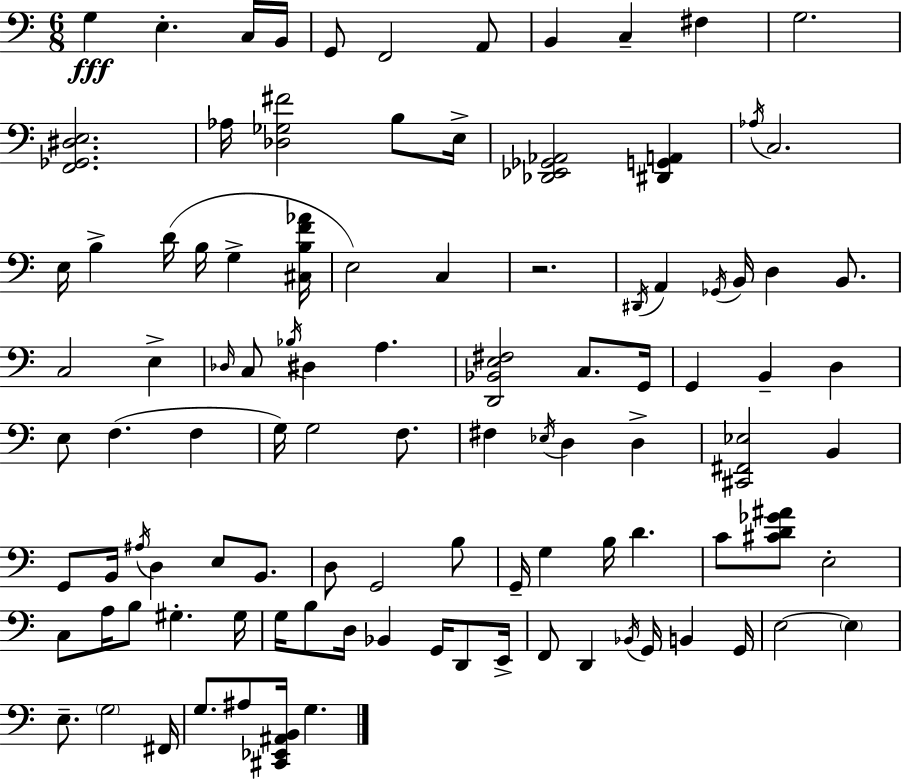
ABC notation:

X:1
T:
M:6/8
L:1/8
K:Am clef=bass
!fff!G,2 .E,3 C,/2 B,,/2 | G,, F,,4 A,, | B,,2 !tenuto!C,2 ^F,2 | G,6 |
[F,,_G,,^D,E,]6 | _A,/2 [_D,_G,^F]4 B, !accent!E,/2 | [_D,,_E,,_G,,_A,,]4 [^D,,=G,,=A,,]2 | {/_A,/2} C,6 |
E,/2 !accent!B,2 (D/2 B,/2 !accent!G,2 [^C,B,F_A]/2 | E,4) C,2 | z6 | {/^D,,/2} A,,2 {/_G,,/2} B,,/2 =D,2 B,,3/2 |
C,4 !accent!E,2 | {_D,/2} C, {/_B,/2} ^D,2 A,3 | [D,,_B,,E,^F,]4 C,3/2 G,,/2 | G,,2 !tenuto!B,,2 D,2 |
E, (F,3 F,2 | G,/2) G,4 F,3/2 | ^F,2 {/_E,/2} D,2 !accent!D,2 | [^C,,^F,,_E,]4 B,,2 |
G,, B,,/2 {/^A,/2} D,2 E, B,,3/2 | D, G,,4 B, | !tenuto!G,,/2 G,2 B,/2 D3 | C [^CD_G^A] .E,4 |
C, A,/2 B, .^G,3 ^G,/2 | G,/2 B, D,/2 _B,,2 G,,/2 D,, !accent!E,,/2 | F,, D,,2 {/_B,,/2} G,,/2 =B,,2 G,,/2 | E,4- E,2 |
!tenuto!E,3/2 G,4 ^F,,/2 | G,3/2 ^A, [^C,,_E,,^A,,B,,]/2 G,3 |]